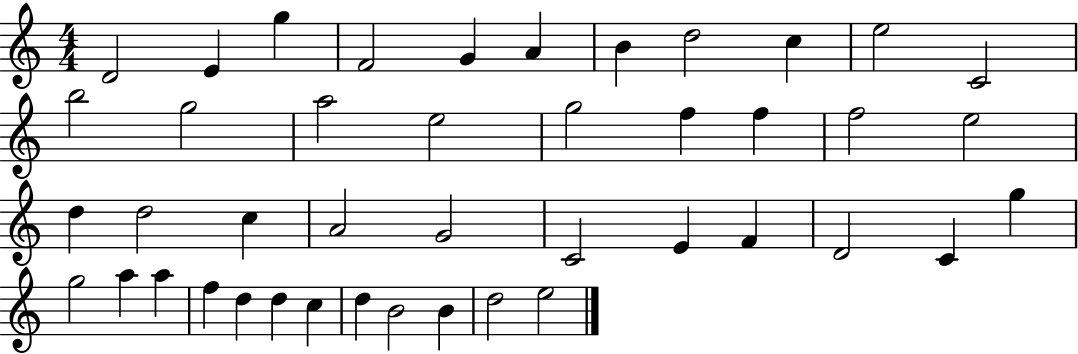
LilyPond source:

{
  \clef treble
  \numericTimeSignature
  \time 4/4
  \key c \major
  d'2 e'4 g''4 | f'2 g'4 a'4 | b'4 d''2 c''4 | e''2 c'2 | \break b''2 g''2 | a''2 e''2 | g''2 f''4 f''4 | f''2 e''2 | \break d''4 d''2 c''4 | a'2 g'2 | c'2 e'4 f'4 | d'2 c'4 g''4 | \break g''2 a''4 a''4 | f''4 d''4 d''4 c''4 | d''4 b'2 b'4 | d''2 e''2 | \break \bar "|."
}